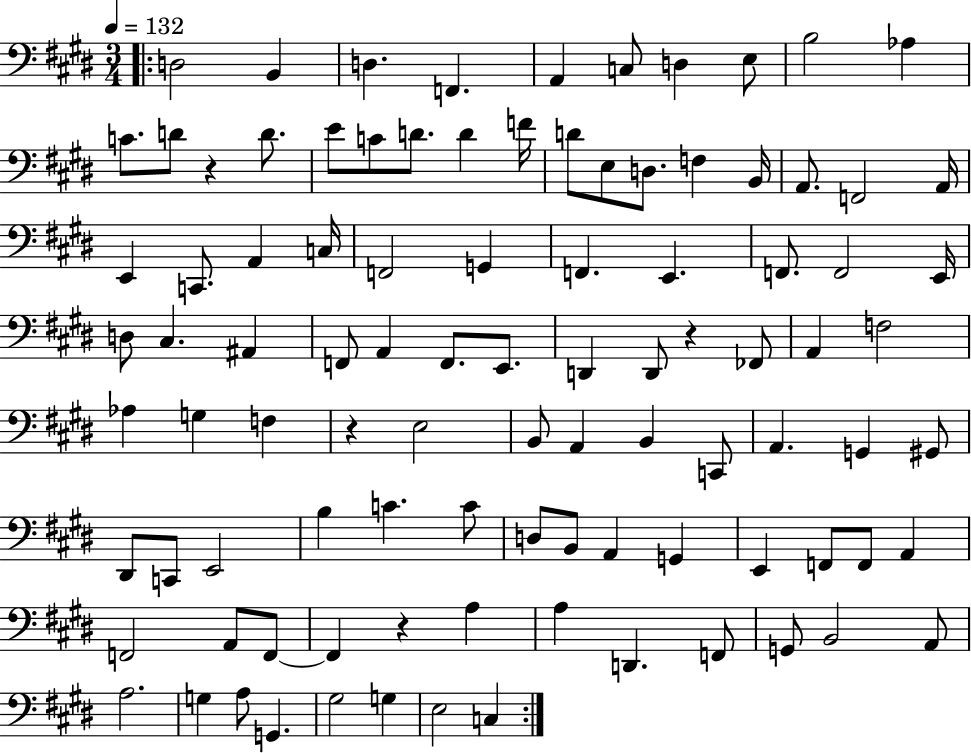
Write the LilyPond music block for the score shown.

{
  \clef bass
  \numericTimeSignature
  \time 3/4
  \key e \major
  \tempo 4 = 132
  \repeat volta 2 { \bar ".|:" d2 b,4 | d4. f,4. | a,4 c8 d4 e8 | b2 aes4 | \break c'8. d'8 r4 d'8. | e'8 c'8 d'8. d'4 f'16 | d'8 e8 d8. f4 b,16 | a,8. f,2 a,16 | \break e,4 c,8. a,4 c16 | f,2 g,4 | f,4. e,4. | f,8. f,2 e,16 | \break d8 cis4. ais,4 | f,8 a,4 f,8. e,8. | d,4 d,8 r4 fes,8 | a,4 f2 | \break aes4 g4 f4 | r4 e2 | b,8 a,4 b,4 c,8 | a,4. g,4 gis,8 | \break dis,8 c,8 e,2 | b4 c'4. c'8 | d8 b,8 a,4 g,4 | e,4 f,8 f,8 a,4 | \break f,2 a,8 f,8~ | f,4 r4 a4 | a4 d,4. f,8 | g,8 b,2 a,8 | \break a2. | g4 a8 g,4. | gis2 g4 | e2 c4 | \break }
}